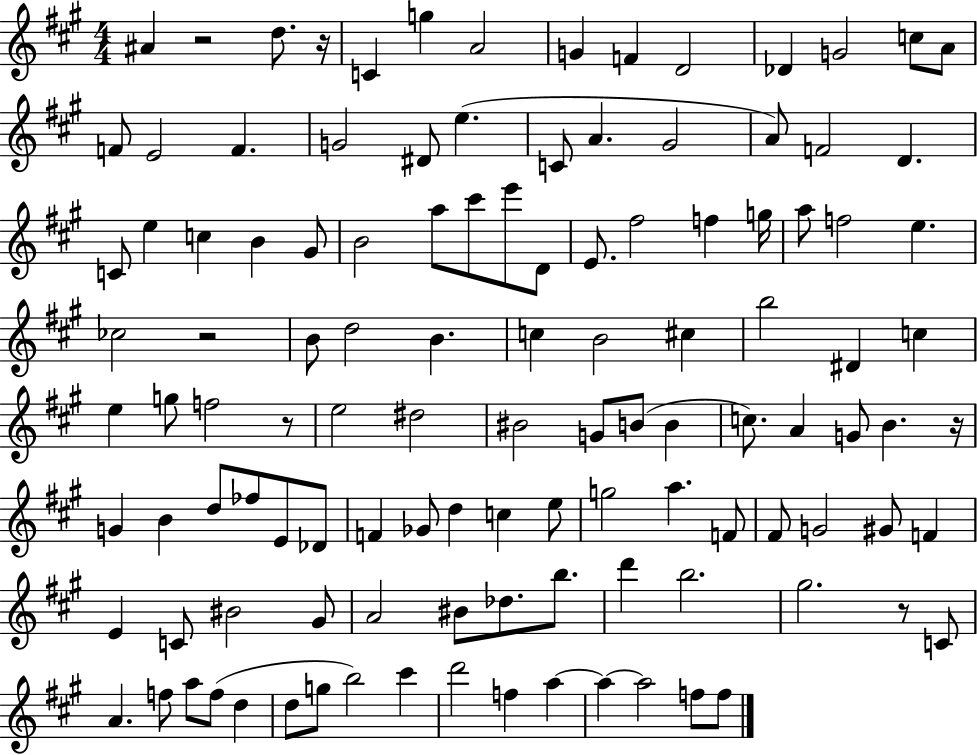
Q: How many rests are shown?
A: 6